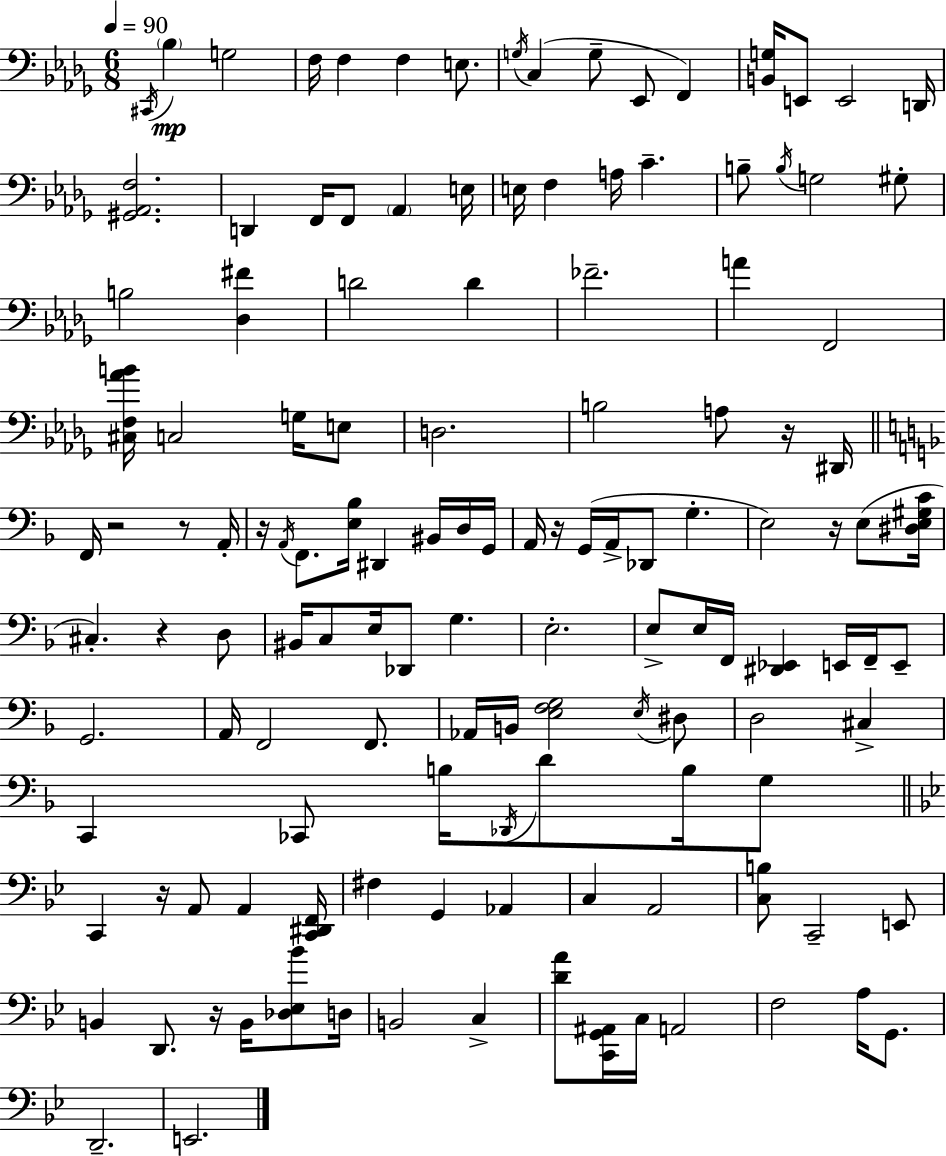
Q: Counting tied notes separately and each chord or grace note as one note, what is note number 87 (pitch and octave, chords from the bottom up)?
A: D3